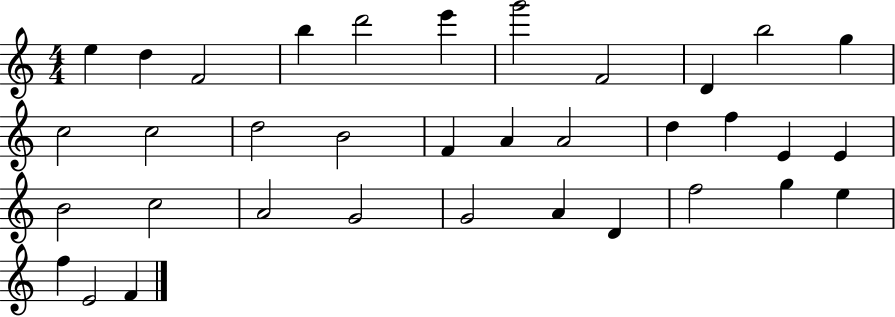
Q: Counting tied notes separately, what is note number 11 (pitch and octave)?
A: G5